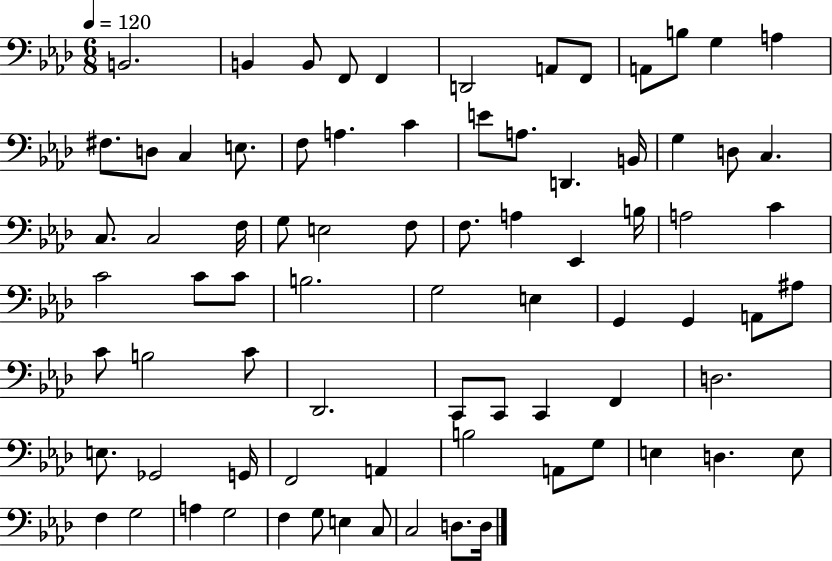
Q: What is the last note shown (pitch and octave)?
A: D3